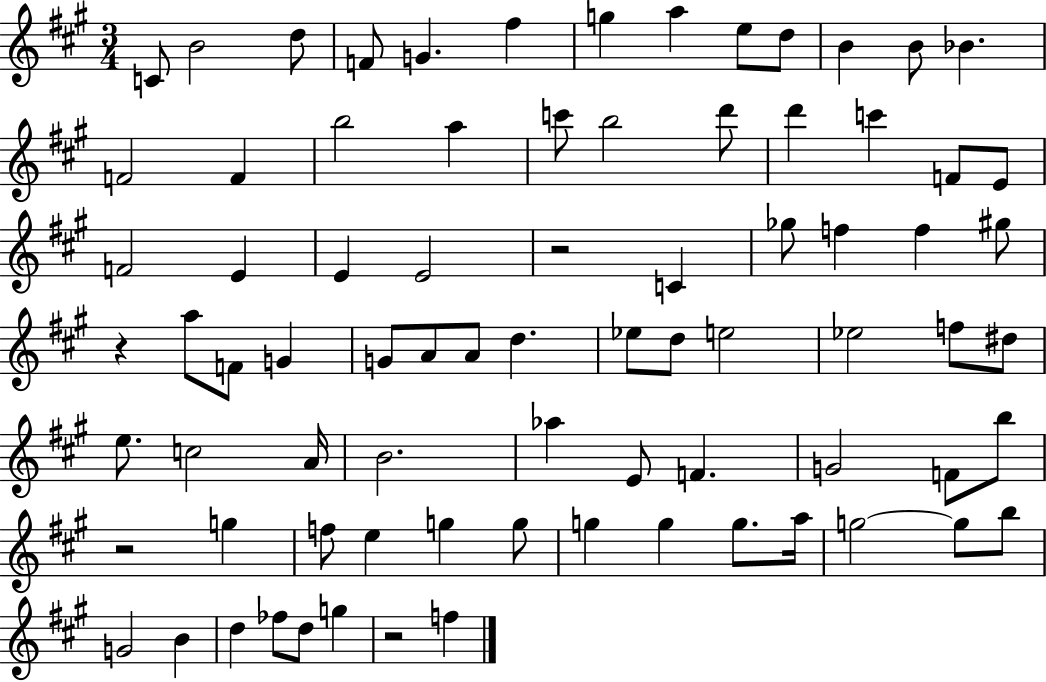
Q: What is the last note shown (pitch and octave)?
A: F5